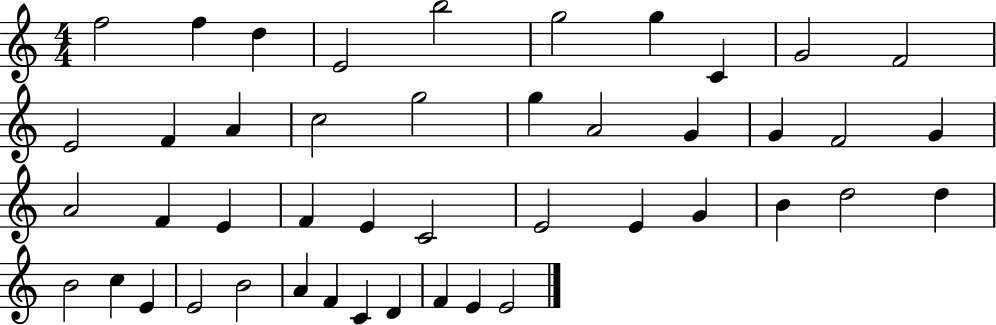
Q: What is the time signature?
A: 4/4